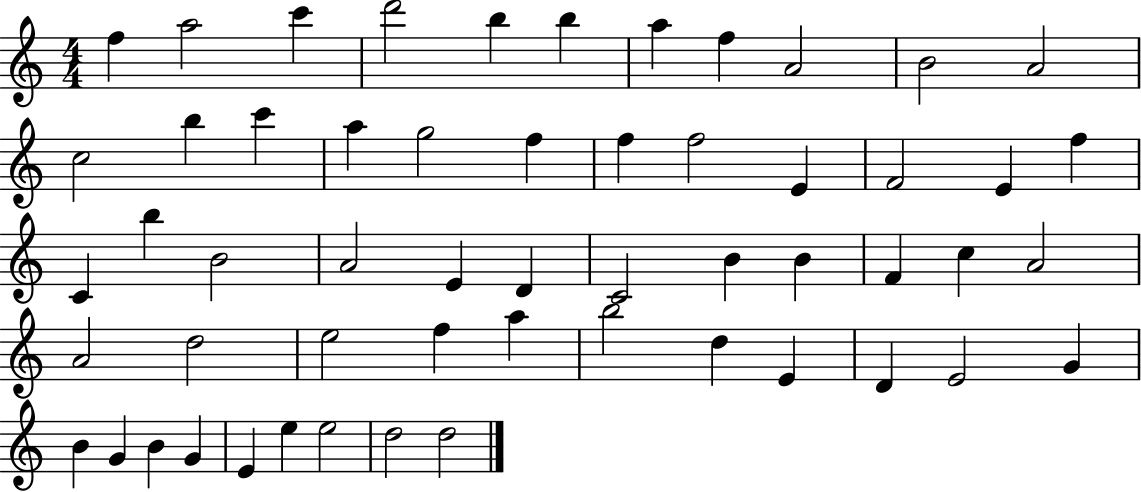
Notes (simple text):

F5/q A5/h C6/q D6/h B5/q B5/q A5/q F5/q A4/h B4/h A4/h C5/h B5/q C6/q A5/q G5/h F5/q F5/q F5/h E4/q F4/h E4/q F5/q C4/q B5/q B4/h A4/h E4/q D4/q C4/h B4/q B4/q F4/q C5/q A4/h A4/h D5/h E5/h F5/q A5/q B5/h D5/q E4/q D4/q E4/h G4/q B4/q G4/q B4/q G4/q E4/q E5/q E5/h D5/h D5/h